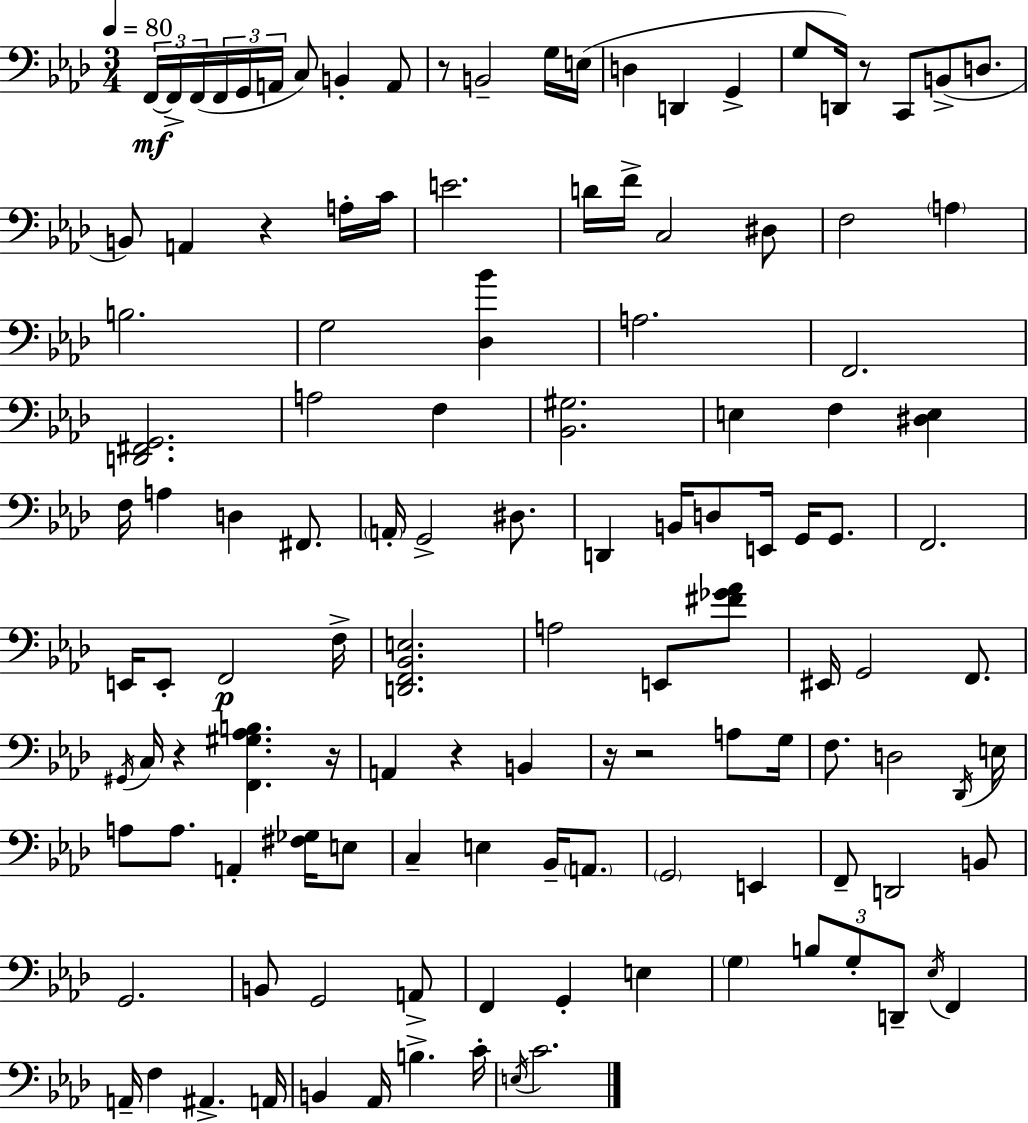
3(F2/s F2/s F2/s) 3(F2/s G2/s A2/s) C3/e B2/q A2/e R/e B2/h G3/s E3/s D3/q D2/q G2/q G3/e D2/s R/e C2/e B2/e D3/e. B2/e A2/q R/q A3/s C4/s E4/h. D4/s F4/s C3/h D#3/e F3/h A3/q B3/h. G3/h [Db3,Bb4]/q A3/h. F2/h. [D2,F#2,G2]/h. A3/h F3/q [Bb2,G#3]/h. E3/q F3/q [D#3,E3]/q F3/s A3/q D3/q F#2/e. A2/s G2/h D#3/e. D2/q B2/s D3/e E2/s G2/s G2/e. F2/h. E2/s E2/e F2/h F3/s [D2,F2,Bb2,E3]/h. A3/h E2/e [F#4,Gb4,Ab4]/e E#2/s G2/h F2/e. {G#2/s} C3/s R/q [F2,G#3,Ab3,B3]/q. R/s A2/q R/q B2/q R/s R/h A3/e G3/s F3/e. D3/h {Db2/s} E3/s A3/e A3/e. A2/q [F#3,Gb3]/s E3/e C3/q E3/q Bb2/s A2/e. G2/h E2/q F2/e D2/h B2/e G2/h. B2/e G2/h A2/e F2/q G2/q E3/q G3/q 3(B3/e G3/e D2/e) {Eb3/s} F2/q A2/s F3/q A#2/q. A2/s B2/q Ab2/s B3/q. C4/s {E3/s} C4/h.